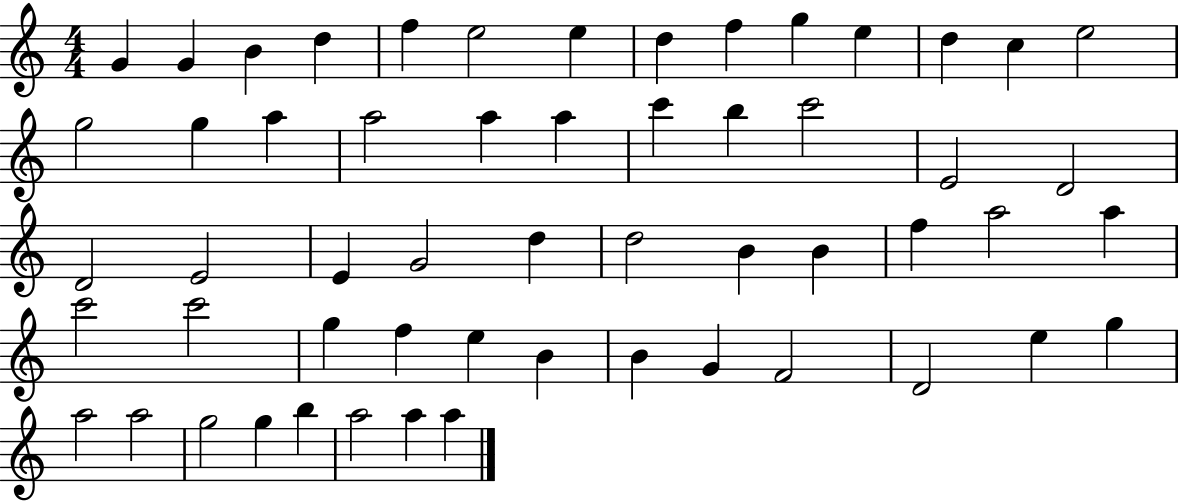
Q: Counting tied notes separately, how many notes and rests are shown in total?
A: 56